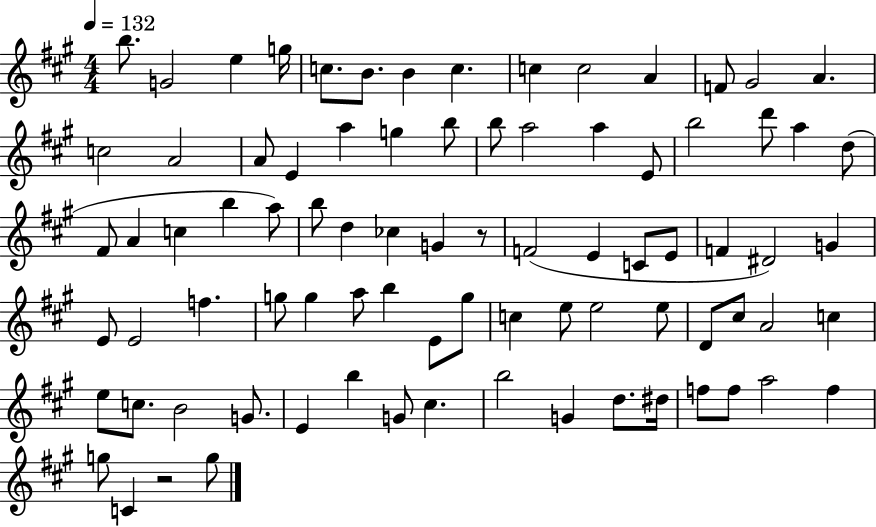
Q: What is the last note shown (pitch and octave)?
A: G5